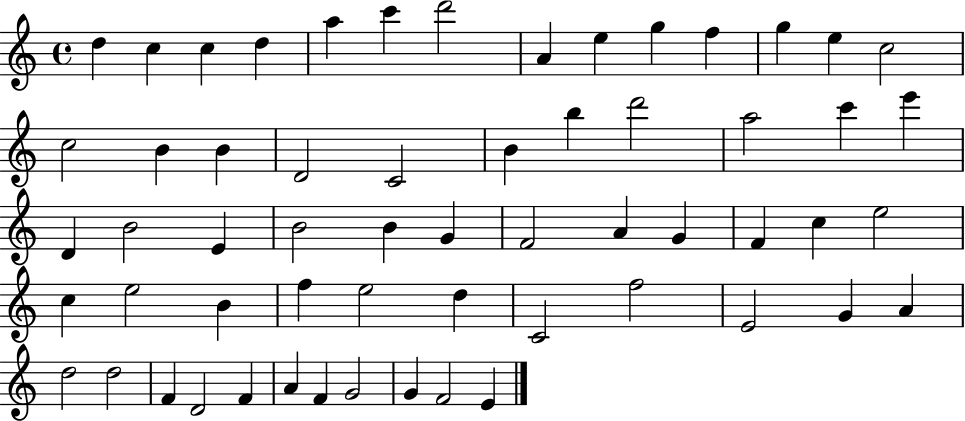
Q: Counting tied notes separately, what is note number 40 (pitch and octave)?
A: B4